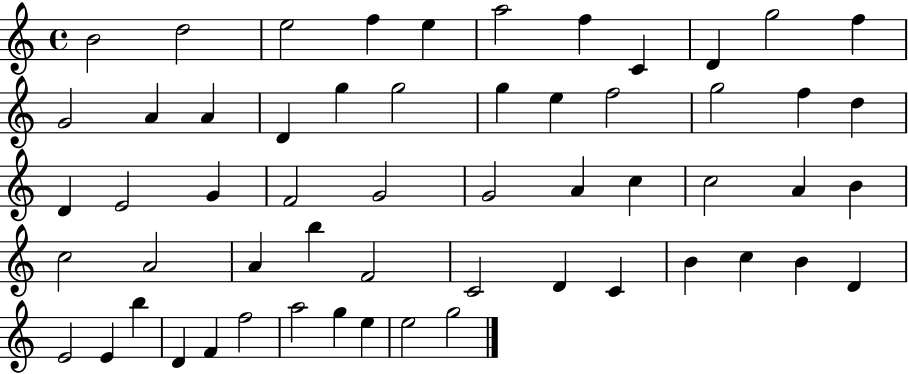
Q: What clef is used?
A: treble